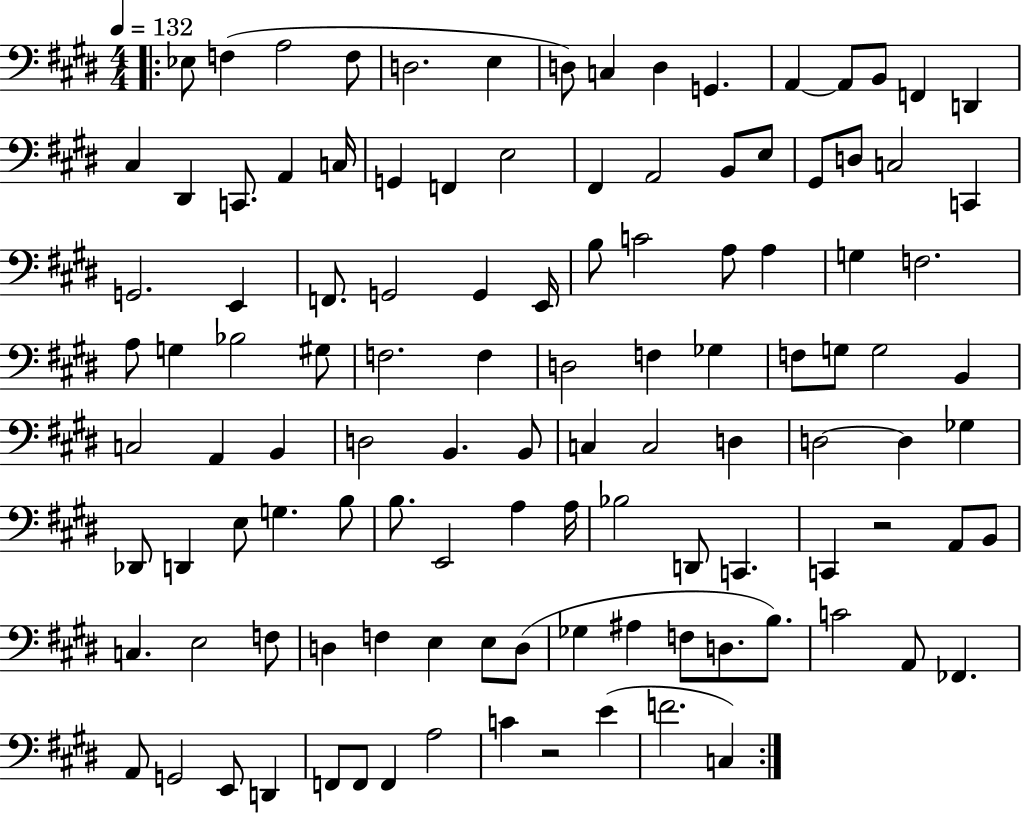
Eb3/e F3/q A3/h F3/e D3/h. E3/q D3/e C3/q D3/q G2/q. A2/q A2/e B2/e F2/q D2/q C#3/q D#2/q C2/e. A2/q C3/s G2/q F2/q E3/h F#2/q A2/h B2/e E3/e G#2/e D3/e C3/h C2/q G2/h. E2/q F2/e. G2/h G2/q E2/s B3/e C4/h A3/e A3/q G3/q F3/h. A3/e G3/q Bb3/h G#3/e F3/h. F3/q D3/h F3/q Gb3/q F3/e G3/e G3/h B2/q C3/h A2/q B2/q D3/h B2/q. B2/e C3/q C3/h D3/q D3/h D3/q Gb3/q Db2/e D2/q E3/e G3/q. B3/e B3/e. E2/h A3/q A3/s Bb3/h D2/e C2/q. C2/q R/h A2/e B2/e C3/q. E3/h F3/e D3/q F3/q E3/q E3/e D3/e Gb3/q A#3/q F3/e D3/e. B3/e. C4/h A2/e Fb2/q. A2/e G2/h E2/e D2/q F2/e F2/e F2/q A3/h C4/q R/h E4/q F4/h. C3/q